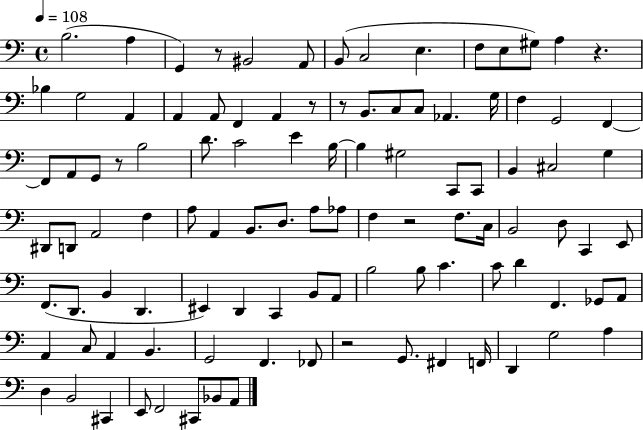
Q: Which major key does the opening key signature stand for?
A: C major